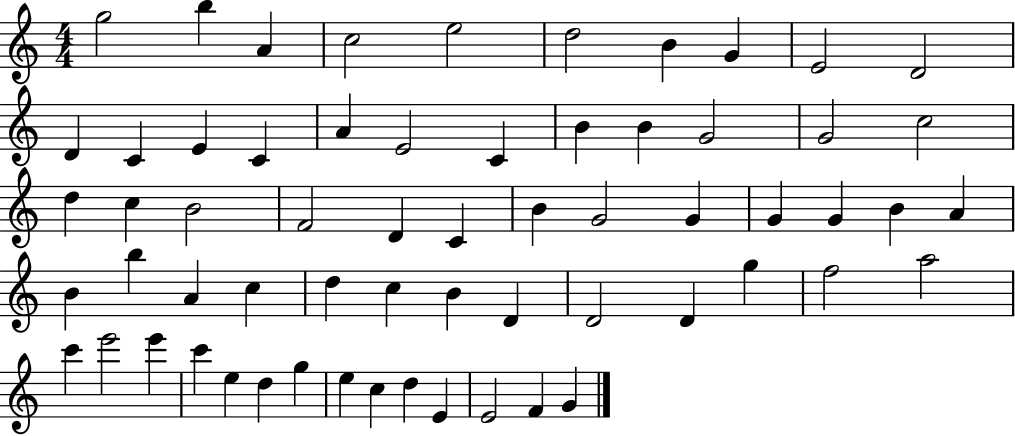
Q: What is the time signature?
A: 4/4